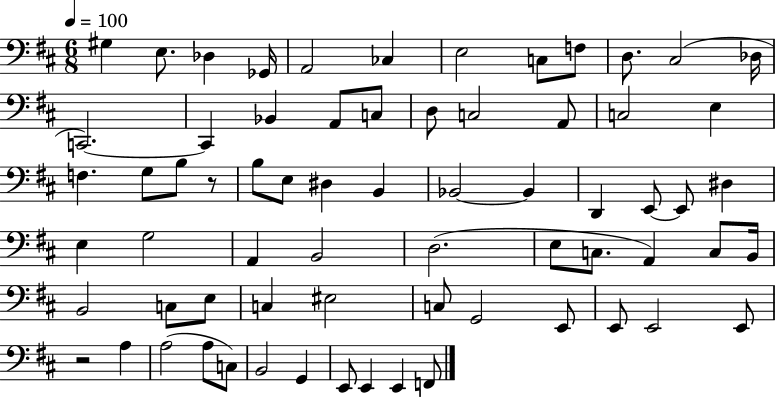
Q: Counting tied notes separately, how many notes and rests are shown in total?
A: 68